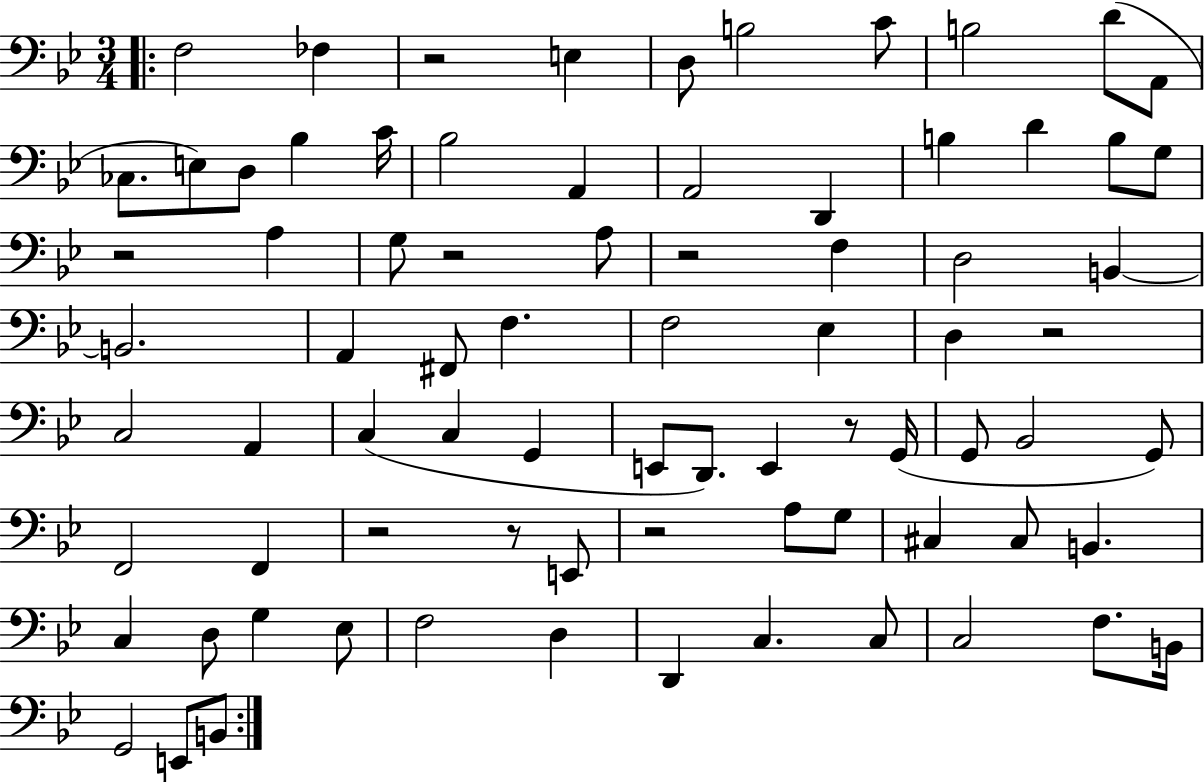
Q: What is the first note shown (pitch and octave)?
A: F3